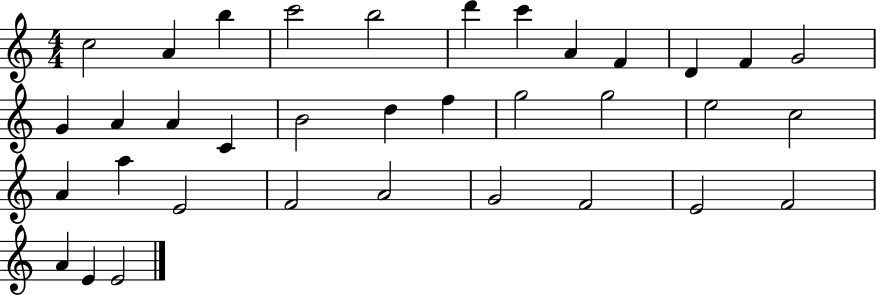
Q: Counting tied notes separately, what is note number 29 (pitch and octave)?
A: G4